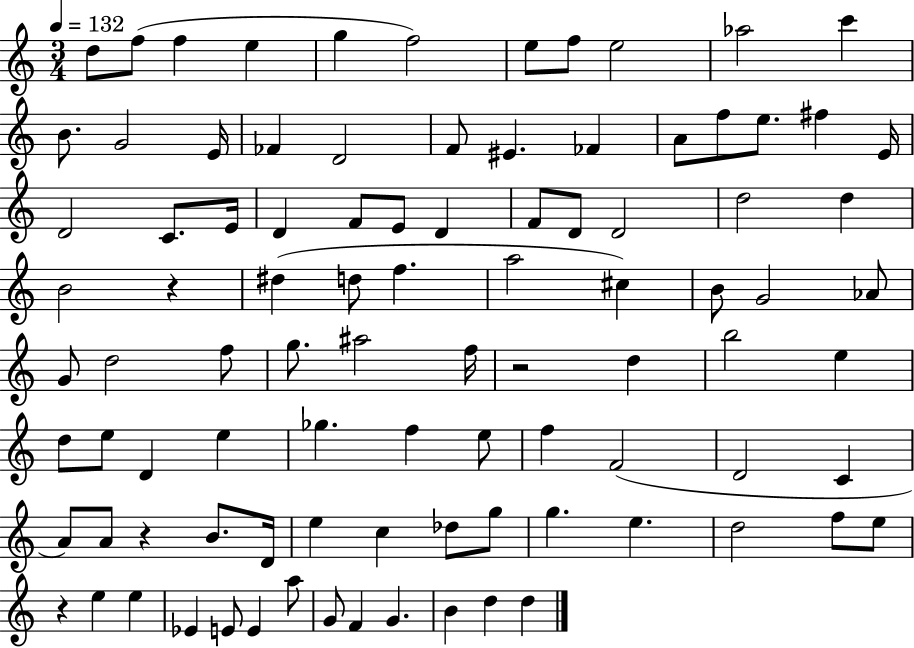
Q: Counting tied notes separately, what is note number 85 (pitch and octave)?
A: G4